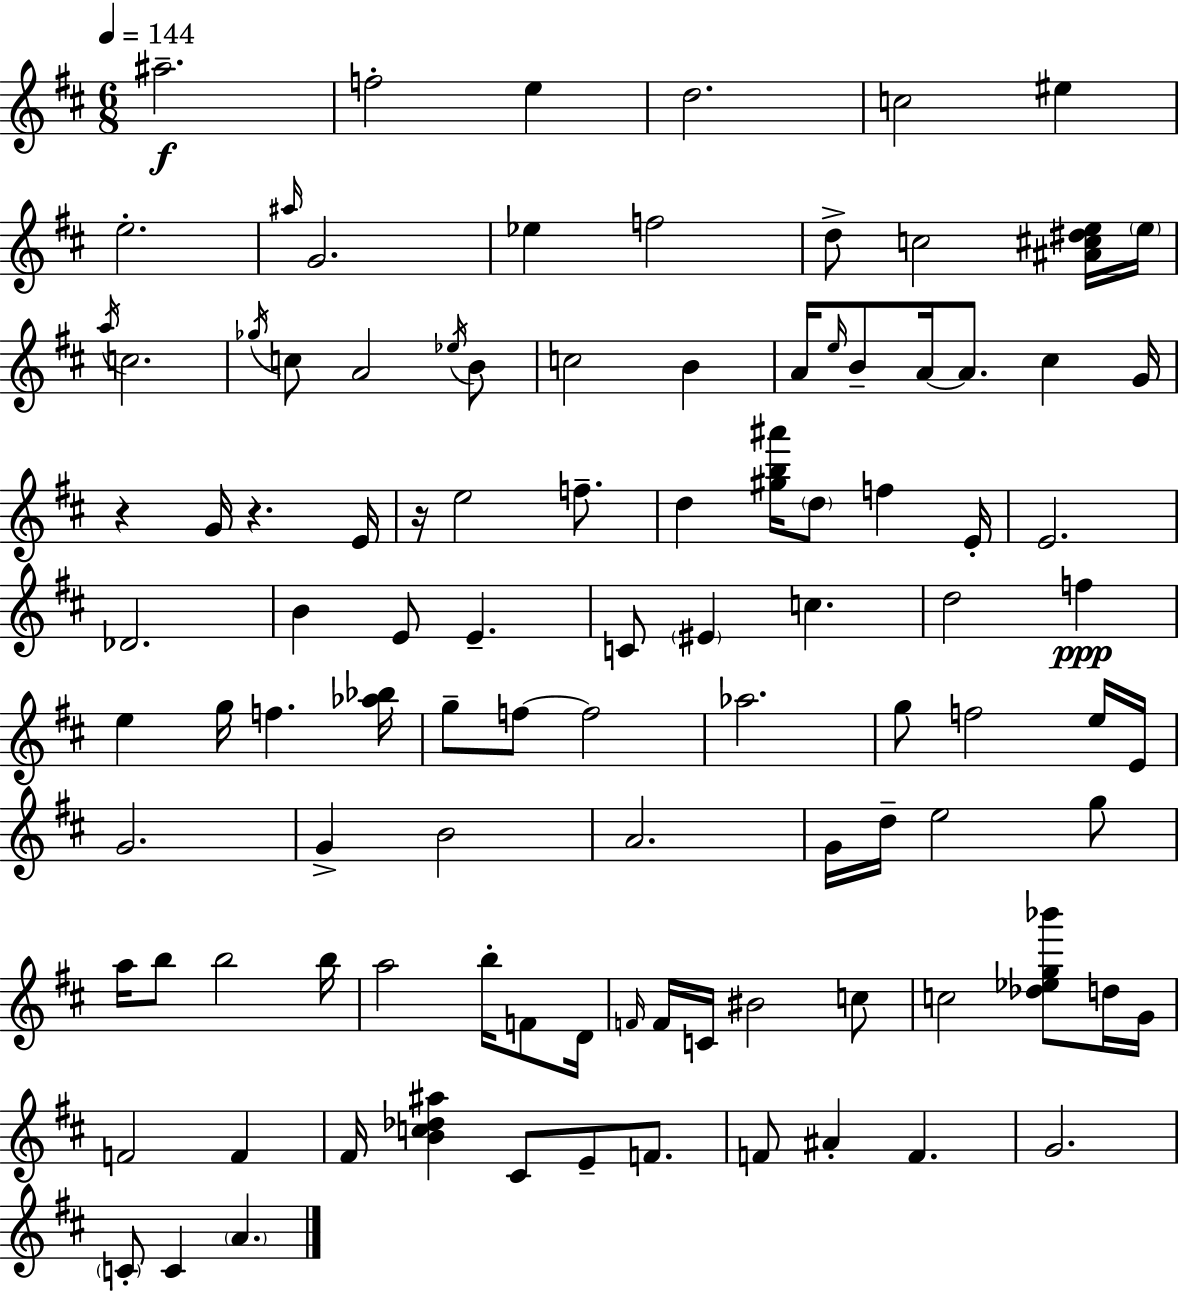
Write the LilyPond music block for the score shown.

{
  \clef treble
  \numericTimeSignature
  \time 6/8
  \key d \major
  \tempo 4 = 144
  ais''2.--\f | f''2-. e''4 | d''2. | c''2 eis''4 | \break e''2.-. | \grace { ais''16 } g'2. | ees''4 f''2 | d''8-> c''2 <ais' cis'' dis'' e''>16 \parenthesize e''16 | \break \acciaccatura { a''16 } c''2. | \acciaccatura { ges''16 } c''8 a'2 \acciaccatura { ees''16 } b'8 | c''2 b'4 | a'16 \grace { e''16 } b'8-- a'16~ a'8. cis''4 g'16 | \break r4 g'16 r4. e'16 | r16 e''2 f''8.-- | d''4 <gis'' b'' ais'''>16 \parenthesize d''8 f''4 e'16-. | e'2. | \break des'2. | b'4 e'8 e'4.-- | c'8 \parenthesize eis'4 c''4. | d''2 f''4\ppp | \break e''4 g''16 f''4. <aes'' bes''>16 | g''8-- f''8~ f''2 | aes''2. | g''8 f''2 e''16 e'16 | \break g'2. | g'4-> b'2 | a'2. | g'16 d''16-- e''2 g''8 | \break a''16 b''8 b''2 b''16 | a''2 b''16-. f'8 d'16 | \grace { f'16 } f'16 c'16 bis'2 c''8 | c''2 <des'' ees'' g'' bes'''>8 d''16 g'16 | \break f'2 f'4 | fis'16 <b' c'' des'' ais''>4 cis'8 e'8-- f'8. | f'8 ais'4-. f'4. | g'2. | \break \parenthesize c'8-. c'4 \parenthesize a'4. | \bar "|."
}